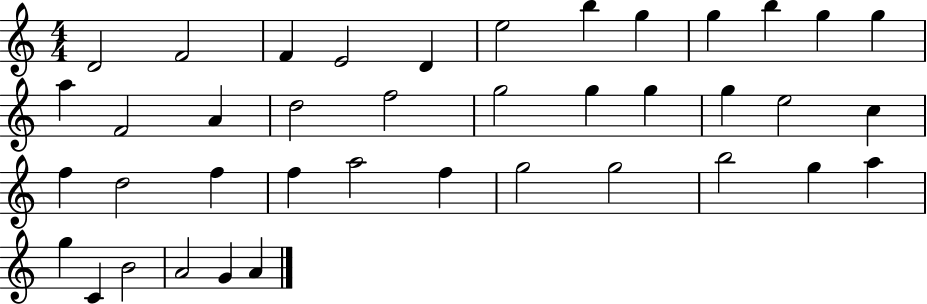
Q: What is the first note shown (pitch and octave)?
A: D4